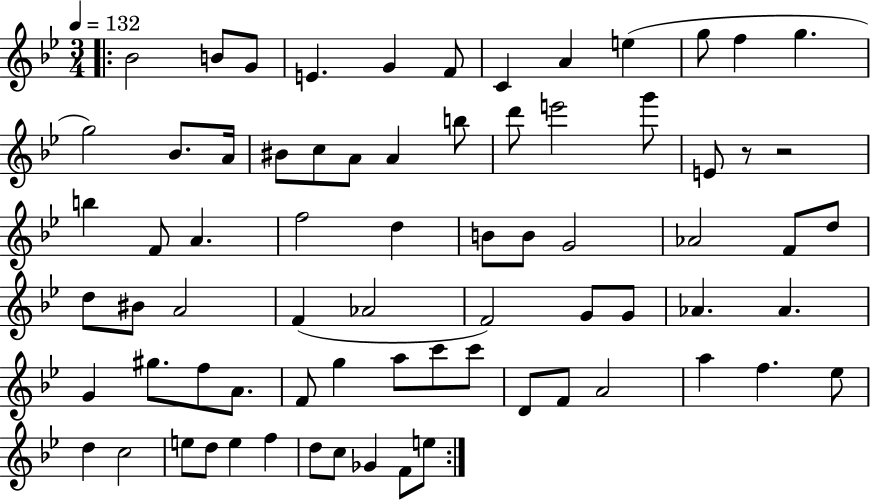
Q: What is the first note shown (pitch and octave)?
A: Bb4